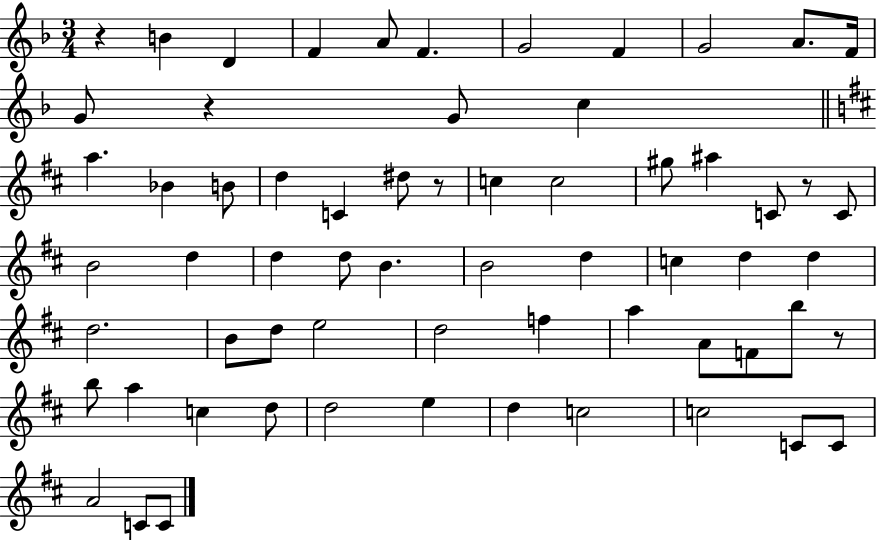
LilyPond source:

{
  \clef treble
  \numericTimeSignature
  \time 3/4
  \key f \major
  r4 b'4 d'4 | f'4 a'8 f'4. | g'2 f'4 | g'2 a'8. f'16 | \break g'8 r4 g'8 c''4 | \bar "||" \break \key d \major a''4. bes'4 b'8 | d''4 c'4 dis''8 r8 | c''4 c''2 | gis''8 ais''4 c'8 r8 c'8 | \break b'2 d''4 | d''4 d''8 b'4. | b'2 d''4 | c''4 d''4 d''4 | \break d''2. | b'8 d''8 e''2 | d''2 f''4 | a''4 a'8 f'8 b''8 r8 | \break b''8 a''4 c''4 d''8 | d''2 e''4 | d''4 c''2 | c''2 c'8 c'8 | \break a'2 c'8 c'8 | \bar "|."
}